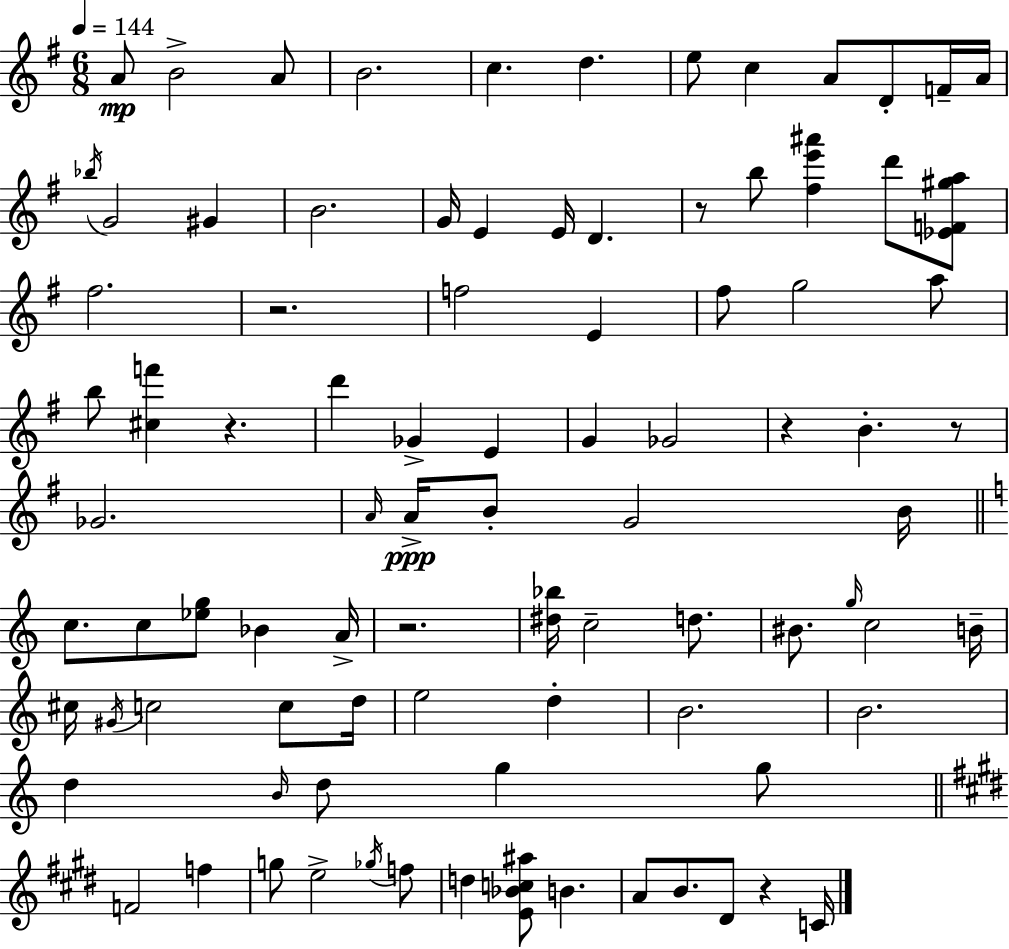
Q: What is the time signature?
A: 6/8